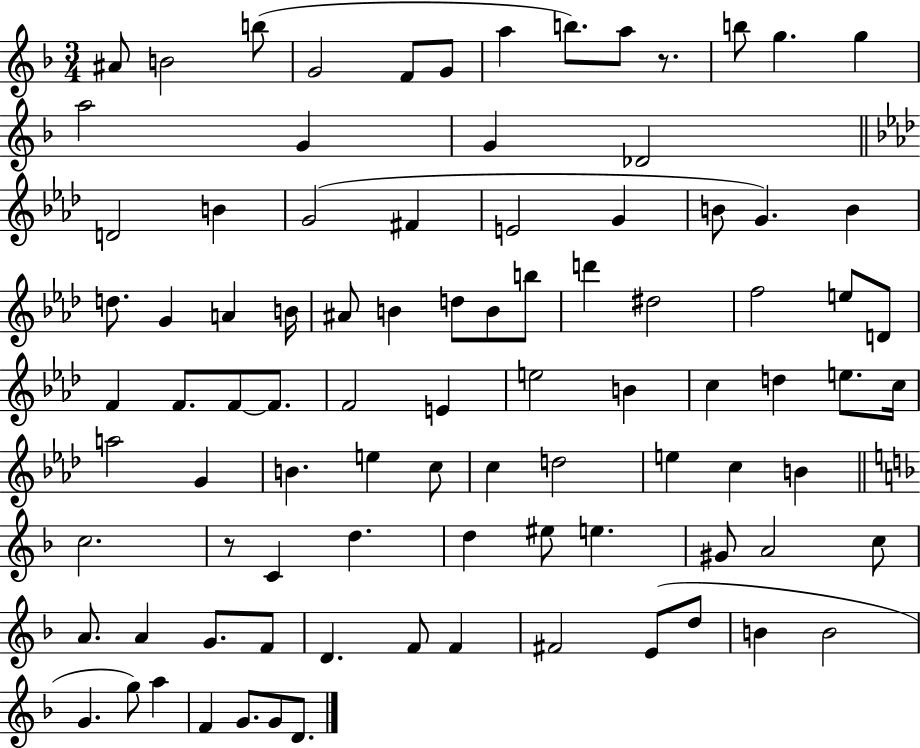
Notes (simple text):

A#4/e B4/h B5/e G4/h F4/e G4/e A5/q B5/e. A5/e R/e. B5/e G5/q. G5/q A5/h G4/q G4/q Db4/h D4/h B4/q G4/h F#4/q E4/h G4/q B4/e G4/q. B4/q D5/e. G4/q A4/q B4/s A#4/e B4/q D5/e B4/e B5/e D6/q D#5/h F5/h E5/e D4/e F4/q F4/e. F4/e F4/e. F4/h E4/q E5/h B4/q C5/q D5/q E5/e. C5/s A5/h G4/q B4/q. E5/q C5/e C5/q D5/h E5/q C5/q B4/q C5/h. R/e C4/q D5/q. D5/q E#5/e E5/q. G#4/e A4/h C5/e A4/e. A4/q G4/e. F4/e D4/q. F4/e F4/q F#4/h E4/e D5/e B4/q B4/h G4/q. G5/e A5/q F4/q G4/e. G4/e D4/e.